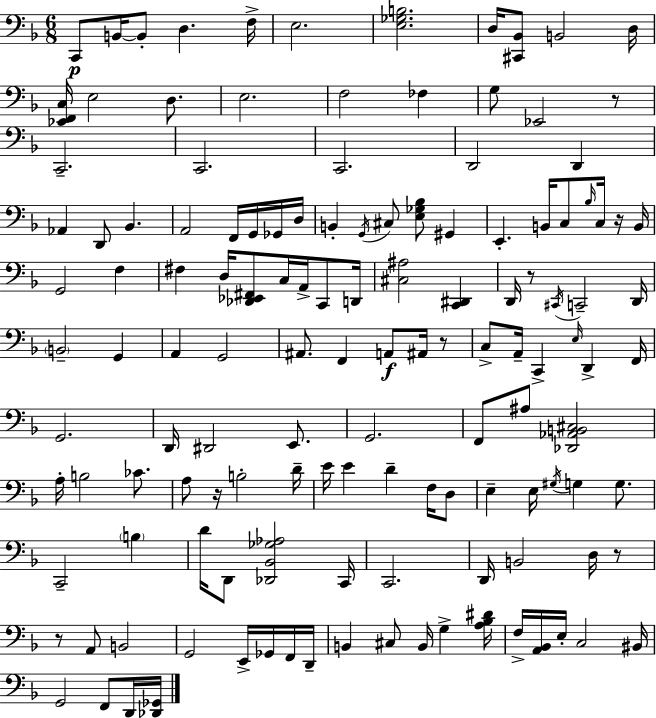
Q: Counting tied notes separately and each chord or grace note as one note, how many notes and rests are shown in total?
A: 134